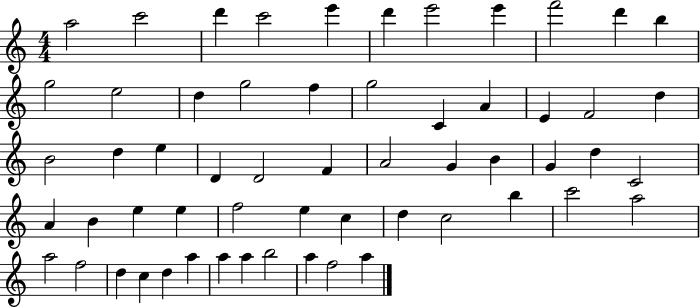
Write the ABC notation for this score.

X:1
T:
M:4/4
L:1/8
K:C
a4 c'4 | d'2 c'4 e'2 | d'2 e'4 e'2 | f'4 d'2 b2 |
g4 e4 | d2 g4 f2 | g4 C2 A2 | E2 F4 d2 |
B4 d2 e2 | D2 D4 F2 | A4 G2 B2 | G2 d2 C4 |
A2 B2 e2 e2 | f4 e2 c2 | d2 c4 b2 | c'4 a4 |
a4 f4 | d2 c2 d2 a2 | a2 a2 b4 | a2 f4 a2 |]